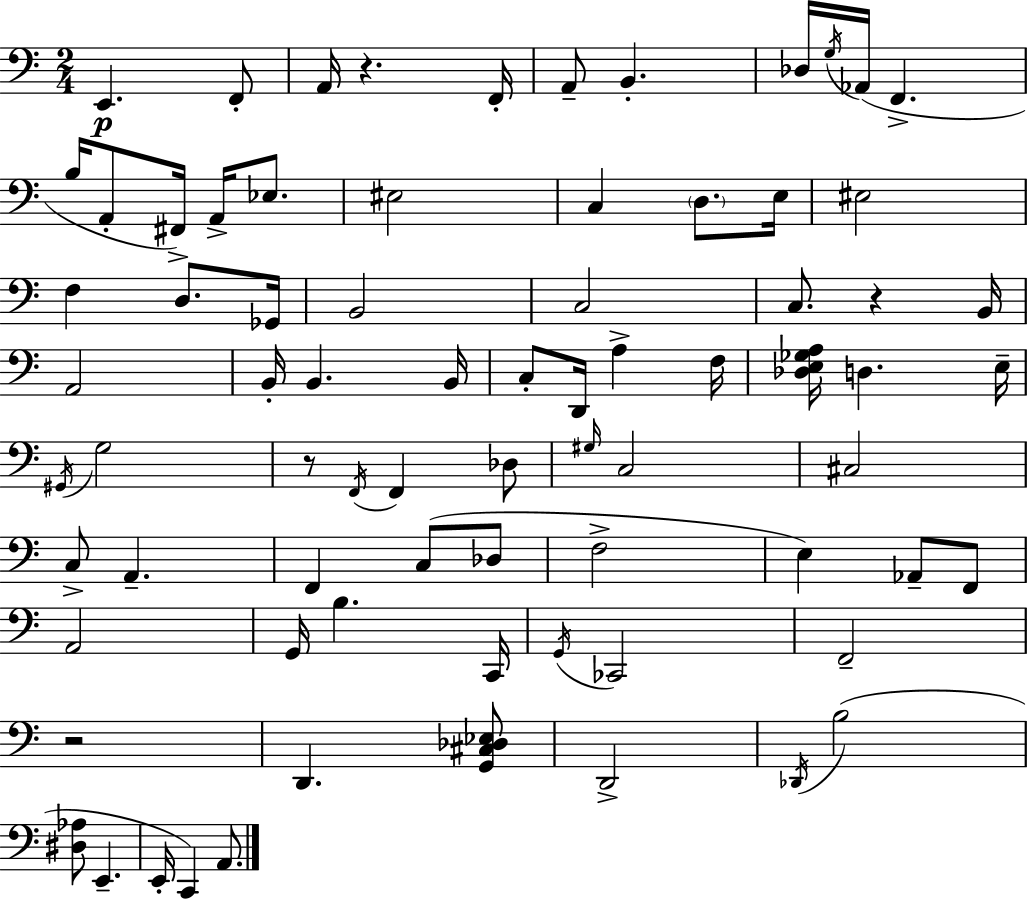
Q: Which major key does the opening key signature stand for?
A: C major